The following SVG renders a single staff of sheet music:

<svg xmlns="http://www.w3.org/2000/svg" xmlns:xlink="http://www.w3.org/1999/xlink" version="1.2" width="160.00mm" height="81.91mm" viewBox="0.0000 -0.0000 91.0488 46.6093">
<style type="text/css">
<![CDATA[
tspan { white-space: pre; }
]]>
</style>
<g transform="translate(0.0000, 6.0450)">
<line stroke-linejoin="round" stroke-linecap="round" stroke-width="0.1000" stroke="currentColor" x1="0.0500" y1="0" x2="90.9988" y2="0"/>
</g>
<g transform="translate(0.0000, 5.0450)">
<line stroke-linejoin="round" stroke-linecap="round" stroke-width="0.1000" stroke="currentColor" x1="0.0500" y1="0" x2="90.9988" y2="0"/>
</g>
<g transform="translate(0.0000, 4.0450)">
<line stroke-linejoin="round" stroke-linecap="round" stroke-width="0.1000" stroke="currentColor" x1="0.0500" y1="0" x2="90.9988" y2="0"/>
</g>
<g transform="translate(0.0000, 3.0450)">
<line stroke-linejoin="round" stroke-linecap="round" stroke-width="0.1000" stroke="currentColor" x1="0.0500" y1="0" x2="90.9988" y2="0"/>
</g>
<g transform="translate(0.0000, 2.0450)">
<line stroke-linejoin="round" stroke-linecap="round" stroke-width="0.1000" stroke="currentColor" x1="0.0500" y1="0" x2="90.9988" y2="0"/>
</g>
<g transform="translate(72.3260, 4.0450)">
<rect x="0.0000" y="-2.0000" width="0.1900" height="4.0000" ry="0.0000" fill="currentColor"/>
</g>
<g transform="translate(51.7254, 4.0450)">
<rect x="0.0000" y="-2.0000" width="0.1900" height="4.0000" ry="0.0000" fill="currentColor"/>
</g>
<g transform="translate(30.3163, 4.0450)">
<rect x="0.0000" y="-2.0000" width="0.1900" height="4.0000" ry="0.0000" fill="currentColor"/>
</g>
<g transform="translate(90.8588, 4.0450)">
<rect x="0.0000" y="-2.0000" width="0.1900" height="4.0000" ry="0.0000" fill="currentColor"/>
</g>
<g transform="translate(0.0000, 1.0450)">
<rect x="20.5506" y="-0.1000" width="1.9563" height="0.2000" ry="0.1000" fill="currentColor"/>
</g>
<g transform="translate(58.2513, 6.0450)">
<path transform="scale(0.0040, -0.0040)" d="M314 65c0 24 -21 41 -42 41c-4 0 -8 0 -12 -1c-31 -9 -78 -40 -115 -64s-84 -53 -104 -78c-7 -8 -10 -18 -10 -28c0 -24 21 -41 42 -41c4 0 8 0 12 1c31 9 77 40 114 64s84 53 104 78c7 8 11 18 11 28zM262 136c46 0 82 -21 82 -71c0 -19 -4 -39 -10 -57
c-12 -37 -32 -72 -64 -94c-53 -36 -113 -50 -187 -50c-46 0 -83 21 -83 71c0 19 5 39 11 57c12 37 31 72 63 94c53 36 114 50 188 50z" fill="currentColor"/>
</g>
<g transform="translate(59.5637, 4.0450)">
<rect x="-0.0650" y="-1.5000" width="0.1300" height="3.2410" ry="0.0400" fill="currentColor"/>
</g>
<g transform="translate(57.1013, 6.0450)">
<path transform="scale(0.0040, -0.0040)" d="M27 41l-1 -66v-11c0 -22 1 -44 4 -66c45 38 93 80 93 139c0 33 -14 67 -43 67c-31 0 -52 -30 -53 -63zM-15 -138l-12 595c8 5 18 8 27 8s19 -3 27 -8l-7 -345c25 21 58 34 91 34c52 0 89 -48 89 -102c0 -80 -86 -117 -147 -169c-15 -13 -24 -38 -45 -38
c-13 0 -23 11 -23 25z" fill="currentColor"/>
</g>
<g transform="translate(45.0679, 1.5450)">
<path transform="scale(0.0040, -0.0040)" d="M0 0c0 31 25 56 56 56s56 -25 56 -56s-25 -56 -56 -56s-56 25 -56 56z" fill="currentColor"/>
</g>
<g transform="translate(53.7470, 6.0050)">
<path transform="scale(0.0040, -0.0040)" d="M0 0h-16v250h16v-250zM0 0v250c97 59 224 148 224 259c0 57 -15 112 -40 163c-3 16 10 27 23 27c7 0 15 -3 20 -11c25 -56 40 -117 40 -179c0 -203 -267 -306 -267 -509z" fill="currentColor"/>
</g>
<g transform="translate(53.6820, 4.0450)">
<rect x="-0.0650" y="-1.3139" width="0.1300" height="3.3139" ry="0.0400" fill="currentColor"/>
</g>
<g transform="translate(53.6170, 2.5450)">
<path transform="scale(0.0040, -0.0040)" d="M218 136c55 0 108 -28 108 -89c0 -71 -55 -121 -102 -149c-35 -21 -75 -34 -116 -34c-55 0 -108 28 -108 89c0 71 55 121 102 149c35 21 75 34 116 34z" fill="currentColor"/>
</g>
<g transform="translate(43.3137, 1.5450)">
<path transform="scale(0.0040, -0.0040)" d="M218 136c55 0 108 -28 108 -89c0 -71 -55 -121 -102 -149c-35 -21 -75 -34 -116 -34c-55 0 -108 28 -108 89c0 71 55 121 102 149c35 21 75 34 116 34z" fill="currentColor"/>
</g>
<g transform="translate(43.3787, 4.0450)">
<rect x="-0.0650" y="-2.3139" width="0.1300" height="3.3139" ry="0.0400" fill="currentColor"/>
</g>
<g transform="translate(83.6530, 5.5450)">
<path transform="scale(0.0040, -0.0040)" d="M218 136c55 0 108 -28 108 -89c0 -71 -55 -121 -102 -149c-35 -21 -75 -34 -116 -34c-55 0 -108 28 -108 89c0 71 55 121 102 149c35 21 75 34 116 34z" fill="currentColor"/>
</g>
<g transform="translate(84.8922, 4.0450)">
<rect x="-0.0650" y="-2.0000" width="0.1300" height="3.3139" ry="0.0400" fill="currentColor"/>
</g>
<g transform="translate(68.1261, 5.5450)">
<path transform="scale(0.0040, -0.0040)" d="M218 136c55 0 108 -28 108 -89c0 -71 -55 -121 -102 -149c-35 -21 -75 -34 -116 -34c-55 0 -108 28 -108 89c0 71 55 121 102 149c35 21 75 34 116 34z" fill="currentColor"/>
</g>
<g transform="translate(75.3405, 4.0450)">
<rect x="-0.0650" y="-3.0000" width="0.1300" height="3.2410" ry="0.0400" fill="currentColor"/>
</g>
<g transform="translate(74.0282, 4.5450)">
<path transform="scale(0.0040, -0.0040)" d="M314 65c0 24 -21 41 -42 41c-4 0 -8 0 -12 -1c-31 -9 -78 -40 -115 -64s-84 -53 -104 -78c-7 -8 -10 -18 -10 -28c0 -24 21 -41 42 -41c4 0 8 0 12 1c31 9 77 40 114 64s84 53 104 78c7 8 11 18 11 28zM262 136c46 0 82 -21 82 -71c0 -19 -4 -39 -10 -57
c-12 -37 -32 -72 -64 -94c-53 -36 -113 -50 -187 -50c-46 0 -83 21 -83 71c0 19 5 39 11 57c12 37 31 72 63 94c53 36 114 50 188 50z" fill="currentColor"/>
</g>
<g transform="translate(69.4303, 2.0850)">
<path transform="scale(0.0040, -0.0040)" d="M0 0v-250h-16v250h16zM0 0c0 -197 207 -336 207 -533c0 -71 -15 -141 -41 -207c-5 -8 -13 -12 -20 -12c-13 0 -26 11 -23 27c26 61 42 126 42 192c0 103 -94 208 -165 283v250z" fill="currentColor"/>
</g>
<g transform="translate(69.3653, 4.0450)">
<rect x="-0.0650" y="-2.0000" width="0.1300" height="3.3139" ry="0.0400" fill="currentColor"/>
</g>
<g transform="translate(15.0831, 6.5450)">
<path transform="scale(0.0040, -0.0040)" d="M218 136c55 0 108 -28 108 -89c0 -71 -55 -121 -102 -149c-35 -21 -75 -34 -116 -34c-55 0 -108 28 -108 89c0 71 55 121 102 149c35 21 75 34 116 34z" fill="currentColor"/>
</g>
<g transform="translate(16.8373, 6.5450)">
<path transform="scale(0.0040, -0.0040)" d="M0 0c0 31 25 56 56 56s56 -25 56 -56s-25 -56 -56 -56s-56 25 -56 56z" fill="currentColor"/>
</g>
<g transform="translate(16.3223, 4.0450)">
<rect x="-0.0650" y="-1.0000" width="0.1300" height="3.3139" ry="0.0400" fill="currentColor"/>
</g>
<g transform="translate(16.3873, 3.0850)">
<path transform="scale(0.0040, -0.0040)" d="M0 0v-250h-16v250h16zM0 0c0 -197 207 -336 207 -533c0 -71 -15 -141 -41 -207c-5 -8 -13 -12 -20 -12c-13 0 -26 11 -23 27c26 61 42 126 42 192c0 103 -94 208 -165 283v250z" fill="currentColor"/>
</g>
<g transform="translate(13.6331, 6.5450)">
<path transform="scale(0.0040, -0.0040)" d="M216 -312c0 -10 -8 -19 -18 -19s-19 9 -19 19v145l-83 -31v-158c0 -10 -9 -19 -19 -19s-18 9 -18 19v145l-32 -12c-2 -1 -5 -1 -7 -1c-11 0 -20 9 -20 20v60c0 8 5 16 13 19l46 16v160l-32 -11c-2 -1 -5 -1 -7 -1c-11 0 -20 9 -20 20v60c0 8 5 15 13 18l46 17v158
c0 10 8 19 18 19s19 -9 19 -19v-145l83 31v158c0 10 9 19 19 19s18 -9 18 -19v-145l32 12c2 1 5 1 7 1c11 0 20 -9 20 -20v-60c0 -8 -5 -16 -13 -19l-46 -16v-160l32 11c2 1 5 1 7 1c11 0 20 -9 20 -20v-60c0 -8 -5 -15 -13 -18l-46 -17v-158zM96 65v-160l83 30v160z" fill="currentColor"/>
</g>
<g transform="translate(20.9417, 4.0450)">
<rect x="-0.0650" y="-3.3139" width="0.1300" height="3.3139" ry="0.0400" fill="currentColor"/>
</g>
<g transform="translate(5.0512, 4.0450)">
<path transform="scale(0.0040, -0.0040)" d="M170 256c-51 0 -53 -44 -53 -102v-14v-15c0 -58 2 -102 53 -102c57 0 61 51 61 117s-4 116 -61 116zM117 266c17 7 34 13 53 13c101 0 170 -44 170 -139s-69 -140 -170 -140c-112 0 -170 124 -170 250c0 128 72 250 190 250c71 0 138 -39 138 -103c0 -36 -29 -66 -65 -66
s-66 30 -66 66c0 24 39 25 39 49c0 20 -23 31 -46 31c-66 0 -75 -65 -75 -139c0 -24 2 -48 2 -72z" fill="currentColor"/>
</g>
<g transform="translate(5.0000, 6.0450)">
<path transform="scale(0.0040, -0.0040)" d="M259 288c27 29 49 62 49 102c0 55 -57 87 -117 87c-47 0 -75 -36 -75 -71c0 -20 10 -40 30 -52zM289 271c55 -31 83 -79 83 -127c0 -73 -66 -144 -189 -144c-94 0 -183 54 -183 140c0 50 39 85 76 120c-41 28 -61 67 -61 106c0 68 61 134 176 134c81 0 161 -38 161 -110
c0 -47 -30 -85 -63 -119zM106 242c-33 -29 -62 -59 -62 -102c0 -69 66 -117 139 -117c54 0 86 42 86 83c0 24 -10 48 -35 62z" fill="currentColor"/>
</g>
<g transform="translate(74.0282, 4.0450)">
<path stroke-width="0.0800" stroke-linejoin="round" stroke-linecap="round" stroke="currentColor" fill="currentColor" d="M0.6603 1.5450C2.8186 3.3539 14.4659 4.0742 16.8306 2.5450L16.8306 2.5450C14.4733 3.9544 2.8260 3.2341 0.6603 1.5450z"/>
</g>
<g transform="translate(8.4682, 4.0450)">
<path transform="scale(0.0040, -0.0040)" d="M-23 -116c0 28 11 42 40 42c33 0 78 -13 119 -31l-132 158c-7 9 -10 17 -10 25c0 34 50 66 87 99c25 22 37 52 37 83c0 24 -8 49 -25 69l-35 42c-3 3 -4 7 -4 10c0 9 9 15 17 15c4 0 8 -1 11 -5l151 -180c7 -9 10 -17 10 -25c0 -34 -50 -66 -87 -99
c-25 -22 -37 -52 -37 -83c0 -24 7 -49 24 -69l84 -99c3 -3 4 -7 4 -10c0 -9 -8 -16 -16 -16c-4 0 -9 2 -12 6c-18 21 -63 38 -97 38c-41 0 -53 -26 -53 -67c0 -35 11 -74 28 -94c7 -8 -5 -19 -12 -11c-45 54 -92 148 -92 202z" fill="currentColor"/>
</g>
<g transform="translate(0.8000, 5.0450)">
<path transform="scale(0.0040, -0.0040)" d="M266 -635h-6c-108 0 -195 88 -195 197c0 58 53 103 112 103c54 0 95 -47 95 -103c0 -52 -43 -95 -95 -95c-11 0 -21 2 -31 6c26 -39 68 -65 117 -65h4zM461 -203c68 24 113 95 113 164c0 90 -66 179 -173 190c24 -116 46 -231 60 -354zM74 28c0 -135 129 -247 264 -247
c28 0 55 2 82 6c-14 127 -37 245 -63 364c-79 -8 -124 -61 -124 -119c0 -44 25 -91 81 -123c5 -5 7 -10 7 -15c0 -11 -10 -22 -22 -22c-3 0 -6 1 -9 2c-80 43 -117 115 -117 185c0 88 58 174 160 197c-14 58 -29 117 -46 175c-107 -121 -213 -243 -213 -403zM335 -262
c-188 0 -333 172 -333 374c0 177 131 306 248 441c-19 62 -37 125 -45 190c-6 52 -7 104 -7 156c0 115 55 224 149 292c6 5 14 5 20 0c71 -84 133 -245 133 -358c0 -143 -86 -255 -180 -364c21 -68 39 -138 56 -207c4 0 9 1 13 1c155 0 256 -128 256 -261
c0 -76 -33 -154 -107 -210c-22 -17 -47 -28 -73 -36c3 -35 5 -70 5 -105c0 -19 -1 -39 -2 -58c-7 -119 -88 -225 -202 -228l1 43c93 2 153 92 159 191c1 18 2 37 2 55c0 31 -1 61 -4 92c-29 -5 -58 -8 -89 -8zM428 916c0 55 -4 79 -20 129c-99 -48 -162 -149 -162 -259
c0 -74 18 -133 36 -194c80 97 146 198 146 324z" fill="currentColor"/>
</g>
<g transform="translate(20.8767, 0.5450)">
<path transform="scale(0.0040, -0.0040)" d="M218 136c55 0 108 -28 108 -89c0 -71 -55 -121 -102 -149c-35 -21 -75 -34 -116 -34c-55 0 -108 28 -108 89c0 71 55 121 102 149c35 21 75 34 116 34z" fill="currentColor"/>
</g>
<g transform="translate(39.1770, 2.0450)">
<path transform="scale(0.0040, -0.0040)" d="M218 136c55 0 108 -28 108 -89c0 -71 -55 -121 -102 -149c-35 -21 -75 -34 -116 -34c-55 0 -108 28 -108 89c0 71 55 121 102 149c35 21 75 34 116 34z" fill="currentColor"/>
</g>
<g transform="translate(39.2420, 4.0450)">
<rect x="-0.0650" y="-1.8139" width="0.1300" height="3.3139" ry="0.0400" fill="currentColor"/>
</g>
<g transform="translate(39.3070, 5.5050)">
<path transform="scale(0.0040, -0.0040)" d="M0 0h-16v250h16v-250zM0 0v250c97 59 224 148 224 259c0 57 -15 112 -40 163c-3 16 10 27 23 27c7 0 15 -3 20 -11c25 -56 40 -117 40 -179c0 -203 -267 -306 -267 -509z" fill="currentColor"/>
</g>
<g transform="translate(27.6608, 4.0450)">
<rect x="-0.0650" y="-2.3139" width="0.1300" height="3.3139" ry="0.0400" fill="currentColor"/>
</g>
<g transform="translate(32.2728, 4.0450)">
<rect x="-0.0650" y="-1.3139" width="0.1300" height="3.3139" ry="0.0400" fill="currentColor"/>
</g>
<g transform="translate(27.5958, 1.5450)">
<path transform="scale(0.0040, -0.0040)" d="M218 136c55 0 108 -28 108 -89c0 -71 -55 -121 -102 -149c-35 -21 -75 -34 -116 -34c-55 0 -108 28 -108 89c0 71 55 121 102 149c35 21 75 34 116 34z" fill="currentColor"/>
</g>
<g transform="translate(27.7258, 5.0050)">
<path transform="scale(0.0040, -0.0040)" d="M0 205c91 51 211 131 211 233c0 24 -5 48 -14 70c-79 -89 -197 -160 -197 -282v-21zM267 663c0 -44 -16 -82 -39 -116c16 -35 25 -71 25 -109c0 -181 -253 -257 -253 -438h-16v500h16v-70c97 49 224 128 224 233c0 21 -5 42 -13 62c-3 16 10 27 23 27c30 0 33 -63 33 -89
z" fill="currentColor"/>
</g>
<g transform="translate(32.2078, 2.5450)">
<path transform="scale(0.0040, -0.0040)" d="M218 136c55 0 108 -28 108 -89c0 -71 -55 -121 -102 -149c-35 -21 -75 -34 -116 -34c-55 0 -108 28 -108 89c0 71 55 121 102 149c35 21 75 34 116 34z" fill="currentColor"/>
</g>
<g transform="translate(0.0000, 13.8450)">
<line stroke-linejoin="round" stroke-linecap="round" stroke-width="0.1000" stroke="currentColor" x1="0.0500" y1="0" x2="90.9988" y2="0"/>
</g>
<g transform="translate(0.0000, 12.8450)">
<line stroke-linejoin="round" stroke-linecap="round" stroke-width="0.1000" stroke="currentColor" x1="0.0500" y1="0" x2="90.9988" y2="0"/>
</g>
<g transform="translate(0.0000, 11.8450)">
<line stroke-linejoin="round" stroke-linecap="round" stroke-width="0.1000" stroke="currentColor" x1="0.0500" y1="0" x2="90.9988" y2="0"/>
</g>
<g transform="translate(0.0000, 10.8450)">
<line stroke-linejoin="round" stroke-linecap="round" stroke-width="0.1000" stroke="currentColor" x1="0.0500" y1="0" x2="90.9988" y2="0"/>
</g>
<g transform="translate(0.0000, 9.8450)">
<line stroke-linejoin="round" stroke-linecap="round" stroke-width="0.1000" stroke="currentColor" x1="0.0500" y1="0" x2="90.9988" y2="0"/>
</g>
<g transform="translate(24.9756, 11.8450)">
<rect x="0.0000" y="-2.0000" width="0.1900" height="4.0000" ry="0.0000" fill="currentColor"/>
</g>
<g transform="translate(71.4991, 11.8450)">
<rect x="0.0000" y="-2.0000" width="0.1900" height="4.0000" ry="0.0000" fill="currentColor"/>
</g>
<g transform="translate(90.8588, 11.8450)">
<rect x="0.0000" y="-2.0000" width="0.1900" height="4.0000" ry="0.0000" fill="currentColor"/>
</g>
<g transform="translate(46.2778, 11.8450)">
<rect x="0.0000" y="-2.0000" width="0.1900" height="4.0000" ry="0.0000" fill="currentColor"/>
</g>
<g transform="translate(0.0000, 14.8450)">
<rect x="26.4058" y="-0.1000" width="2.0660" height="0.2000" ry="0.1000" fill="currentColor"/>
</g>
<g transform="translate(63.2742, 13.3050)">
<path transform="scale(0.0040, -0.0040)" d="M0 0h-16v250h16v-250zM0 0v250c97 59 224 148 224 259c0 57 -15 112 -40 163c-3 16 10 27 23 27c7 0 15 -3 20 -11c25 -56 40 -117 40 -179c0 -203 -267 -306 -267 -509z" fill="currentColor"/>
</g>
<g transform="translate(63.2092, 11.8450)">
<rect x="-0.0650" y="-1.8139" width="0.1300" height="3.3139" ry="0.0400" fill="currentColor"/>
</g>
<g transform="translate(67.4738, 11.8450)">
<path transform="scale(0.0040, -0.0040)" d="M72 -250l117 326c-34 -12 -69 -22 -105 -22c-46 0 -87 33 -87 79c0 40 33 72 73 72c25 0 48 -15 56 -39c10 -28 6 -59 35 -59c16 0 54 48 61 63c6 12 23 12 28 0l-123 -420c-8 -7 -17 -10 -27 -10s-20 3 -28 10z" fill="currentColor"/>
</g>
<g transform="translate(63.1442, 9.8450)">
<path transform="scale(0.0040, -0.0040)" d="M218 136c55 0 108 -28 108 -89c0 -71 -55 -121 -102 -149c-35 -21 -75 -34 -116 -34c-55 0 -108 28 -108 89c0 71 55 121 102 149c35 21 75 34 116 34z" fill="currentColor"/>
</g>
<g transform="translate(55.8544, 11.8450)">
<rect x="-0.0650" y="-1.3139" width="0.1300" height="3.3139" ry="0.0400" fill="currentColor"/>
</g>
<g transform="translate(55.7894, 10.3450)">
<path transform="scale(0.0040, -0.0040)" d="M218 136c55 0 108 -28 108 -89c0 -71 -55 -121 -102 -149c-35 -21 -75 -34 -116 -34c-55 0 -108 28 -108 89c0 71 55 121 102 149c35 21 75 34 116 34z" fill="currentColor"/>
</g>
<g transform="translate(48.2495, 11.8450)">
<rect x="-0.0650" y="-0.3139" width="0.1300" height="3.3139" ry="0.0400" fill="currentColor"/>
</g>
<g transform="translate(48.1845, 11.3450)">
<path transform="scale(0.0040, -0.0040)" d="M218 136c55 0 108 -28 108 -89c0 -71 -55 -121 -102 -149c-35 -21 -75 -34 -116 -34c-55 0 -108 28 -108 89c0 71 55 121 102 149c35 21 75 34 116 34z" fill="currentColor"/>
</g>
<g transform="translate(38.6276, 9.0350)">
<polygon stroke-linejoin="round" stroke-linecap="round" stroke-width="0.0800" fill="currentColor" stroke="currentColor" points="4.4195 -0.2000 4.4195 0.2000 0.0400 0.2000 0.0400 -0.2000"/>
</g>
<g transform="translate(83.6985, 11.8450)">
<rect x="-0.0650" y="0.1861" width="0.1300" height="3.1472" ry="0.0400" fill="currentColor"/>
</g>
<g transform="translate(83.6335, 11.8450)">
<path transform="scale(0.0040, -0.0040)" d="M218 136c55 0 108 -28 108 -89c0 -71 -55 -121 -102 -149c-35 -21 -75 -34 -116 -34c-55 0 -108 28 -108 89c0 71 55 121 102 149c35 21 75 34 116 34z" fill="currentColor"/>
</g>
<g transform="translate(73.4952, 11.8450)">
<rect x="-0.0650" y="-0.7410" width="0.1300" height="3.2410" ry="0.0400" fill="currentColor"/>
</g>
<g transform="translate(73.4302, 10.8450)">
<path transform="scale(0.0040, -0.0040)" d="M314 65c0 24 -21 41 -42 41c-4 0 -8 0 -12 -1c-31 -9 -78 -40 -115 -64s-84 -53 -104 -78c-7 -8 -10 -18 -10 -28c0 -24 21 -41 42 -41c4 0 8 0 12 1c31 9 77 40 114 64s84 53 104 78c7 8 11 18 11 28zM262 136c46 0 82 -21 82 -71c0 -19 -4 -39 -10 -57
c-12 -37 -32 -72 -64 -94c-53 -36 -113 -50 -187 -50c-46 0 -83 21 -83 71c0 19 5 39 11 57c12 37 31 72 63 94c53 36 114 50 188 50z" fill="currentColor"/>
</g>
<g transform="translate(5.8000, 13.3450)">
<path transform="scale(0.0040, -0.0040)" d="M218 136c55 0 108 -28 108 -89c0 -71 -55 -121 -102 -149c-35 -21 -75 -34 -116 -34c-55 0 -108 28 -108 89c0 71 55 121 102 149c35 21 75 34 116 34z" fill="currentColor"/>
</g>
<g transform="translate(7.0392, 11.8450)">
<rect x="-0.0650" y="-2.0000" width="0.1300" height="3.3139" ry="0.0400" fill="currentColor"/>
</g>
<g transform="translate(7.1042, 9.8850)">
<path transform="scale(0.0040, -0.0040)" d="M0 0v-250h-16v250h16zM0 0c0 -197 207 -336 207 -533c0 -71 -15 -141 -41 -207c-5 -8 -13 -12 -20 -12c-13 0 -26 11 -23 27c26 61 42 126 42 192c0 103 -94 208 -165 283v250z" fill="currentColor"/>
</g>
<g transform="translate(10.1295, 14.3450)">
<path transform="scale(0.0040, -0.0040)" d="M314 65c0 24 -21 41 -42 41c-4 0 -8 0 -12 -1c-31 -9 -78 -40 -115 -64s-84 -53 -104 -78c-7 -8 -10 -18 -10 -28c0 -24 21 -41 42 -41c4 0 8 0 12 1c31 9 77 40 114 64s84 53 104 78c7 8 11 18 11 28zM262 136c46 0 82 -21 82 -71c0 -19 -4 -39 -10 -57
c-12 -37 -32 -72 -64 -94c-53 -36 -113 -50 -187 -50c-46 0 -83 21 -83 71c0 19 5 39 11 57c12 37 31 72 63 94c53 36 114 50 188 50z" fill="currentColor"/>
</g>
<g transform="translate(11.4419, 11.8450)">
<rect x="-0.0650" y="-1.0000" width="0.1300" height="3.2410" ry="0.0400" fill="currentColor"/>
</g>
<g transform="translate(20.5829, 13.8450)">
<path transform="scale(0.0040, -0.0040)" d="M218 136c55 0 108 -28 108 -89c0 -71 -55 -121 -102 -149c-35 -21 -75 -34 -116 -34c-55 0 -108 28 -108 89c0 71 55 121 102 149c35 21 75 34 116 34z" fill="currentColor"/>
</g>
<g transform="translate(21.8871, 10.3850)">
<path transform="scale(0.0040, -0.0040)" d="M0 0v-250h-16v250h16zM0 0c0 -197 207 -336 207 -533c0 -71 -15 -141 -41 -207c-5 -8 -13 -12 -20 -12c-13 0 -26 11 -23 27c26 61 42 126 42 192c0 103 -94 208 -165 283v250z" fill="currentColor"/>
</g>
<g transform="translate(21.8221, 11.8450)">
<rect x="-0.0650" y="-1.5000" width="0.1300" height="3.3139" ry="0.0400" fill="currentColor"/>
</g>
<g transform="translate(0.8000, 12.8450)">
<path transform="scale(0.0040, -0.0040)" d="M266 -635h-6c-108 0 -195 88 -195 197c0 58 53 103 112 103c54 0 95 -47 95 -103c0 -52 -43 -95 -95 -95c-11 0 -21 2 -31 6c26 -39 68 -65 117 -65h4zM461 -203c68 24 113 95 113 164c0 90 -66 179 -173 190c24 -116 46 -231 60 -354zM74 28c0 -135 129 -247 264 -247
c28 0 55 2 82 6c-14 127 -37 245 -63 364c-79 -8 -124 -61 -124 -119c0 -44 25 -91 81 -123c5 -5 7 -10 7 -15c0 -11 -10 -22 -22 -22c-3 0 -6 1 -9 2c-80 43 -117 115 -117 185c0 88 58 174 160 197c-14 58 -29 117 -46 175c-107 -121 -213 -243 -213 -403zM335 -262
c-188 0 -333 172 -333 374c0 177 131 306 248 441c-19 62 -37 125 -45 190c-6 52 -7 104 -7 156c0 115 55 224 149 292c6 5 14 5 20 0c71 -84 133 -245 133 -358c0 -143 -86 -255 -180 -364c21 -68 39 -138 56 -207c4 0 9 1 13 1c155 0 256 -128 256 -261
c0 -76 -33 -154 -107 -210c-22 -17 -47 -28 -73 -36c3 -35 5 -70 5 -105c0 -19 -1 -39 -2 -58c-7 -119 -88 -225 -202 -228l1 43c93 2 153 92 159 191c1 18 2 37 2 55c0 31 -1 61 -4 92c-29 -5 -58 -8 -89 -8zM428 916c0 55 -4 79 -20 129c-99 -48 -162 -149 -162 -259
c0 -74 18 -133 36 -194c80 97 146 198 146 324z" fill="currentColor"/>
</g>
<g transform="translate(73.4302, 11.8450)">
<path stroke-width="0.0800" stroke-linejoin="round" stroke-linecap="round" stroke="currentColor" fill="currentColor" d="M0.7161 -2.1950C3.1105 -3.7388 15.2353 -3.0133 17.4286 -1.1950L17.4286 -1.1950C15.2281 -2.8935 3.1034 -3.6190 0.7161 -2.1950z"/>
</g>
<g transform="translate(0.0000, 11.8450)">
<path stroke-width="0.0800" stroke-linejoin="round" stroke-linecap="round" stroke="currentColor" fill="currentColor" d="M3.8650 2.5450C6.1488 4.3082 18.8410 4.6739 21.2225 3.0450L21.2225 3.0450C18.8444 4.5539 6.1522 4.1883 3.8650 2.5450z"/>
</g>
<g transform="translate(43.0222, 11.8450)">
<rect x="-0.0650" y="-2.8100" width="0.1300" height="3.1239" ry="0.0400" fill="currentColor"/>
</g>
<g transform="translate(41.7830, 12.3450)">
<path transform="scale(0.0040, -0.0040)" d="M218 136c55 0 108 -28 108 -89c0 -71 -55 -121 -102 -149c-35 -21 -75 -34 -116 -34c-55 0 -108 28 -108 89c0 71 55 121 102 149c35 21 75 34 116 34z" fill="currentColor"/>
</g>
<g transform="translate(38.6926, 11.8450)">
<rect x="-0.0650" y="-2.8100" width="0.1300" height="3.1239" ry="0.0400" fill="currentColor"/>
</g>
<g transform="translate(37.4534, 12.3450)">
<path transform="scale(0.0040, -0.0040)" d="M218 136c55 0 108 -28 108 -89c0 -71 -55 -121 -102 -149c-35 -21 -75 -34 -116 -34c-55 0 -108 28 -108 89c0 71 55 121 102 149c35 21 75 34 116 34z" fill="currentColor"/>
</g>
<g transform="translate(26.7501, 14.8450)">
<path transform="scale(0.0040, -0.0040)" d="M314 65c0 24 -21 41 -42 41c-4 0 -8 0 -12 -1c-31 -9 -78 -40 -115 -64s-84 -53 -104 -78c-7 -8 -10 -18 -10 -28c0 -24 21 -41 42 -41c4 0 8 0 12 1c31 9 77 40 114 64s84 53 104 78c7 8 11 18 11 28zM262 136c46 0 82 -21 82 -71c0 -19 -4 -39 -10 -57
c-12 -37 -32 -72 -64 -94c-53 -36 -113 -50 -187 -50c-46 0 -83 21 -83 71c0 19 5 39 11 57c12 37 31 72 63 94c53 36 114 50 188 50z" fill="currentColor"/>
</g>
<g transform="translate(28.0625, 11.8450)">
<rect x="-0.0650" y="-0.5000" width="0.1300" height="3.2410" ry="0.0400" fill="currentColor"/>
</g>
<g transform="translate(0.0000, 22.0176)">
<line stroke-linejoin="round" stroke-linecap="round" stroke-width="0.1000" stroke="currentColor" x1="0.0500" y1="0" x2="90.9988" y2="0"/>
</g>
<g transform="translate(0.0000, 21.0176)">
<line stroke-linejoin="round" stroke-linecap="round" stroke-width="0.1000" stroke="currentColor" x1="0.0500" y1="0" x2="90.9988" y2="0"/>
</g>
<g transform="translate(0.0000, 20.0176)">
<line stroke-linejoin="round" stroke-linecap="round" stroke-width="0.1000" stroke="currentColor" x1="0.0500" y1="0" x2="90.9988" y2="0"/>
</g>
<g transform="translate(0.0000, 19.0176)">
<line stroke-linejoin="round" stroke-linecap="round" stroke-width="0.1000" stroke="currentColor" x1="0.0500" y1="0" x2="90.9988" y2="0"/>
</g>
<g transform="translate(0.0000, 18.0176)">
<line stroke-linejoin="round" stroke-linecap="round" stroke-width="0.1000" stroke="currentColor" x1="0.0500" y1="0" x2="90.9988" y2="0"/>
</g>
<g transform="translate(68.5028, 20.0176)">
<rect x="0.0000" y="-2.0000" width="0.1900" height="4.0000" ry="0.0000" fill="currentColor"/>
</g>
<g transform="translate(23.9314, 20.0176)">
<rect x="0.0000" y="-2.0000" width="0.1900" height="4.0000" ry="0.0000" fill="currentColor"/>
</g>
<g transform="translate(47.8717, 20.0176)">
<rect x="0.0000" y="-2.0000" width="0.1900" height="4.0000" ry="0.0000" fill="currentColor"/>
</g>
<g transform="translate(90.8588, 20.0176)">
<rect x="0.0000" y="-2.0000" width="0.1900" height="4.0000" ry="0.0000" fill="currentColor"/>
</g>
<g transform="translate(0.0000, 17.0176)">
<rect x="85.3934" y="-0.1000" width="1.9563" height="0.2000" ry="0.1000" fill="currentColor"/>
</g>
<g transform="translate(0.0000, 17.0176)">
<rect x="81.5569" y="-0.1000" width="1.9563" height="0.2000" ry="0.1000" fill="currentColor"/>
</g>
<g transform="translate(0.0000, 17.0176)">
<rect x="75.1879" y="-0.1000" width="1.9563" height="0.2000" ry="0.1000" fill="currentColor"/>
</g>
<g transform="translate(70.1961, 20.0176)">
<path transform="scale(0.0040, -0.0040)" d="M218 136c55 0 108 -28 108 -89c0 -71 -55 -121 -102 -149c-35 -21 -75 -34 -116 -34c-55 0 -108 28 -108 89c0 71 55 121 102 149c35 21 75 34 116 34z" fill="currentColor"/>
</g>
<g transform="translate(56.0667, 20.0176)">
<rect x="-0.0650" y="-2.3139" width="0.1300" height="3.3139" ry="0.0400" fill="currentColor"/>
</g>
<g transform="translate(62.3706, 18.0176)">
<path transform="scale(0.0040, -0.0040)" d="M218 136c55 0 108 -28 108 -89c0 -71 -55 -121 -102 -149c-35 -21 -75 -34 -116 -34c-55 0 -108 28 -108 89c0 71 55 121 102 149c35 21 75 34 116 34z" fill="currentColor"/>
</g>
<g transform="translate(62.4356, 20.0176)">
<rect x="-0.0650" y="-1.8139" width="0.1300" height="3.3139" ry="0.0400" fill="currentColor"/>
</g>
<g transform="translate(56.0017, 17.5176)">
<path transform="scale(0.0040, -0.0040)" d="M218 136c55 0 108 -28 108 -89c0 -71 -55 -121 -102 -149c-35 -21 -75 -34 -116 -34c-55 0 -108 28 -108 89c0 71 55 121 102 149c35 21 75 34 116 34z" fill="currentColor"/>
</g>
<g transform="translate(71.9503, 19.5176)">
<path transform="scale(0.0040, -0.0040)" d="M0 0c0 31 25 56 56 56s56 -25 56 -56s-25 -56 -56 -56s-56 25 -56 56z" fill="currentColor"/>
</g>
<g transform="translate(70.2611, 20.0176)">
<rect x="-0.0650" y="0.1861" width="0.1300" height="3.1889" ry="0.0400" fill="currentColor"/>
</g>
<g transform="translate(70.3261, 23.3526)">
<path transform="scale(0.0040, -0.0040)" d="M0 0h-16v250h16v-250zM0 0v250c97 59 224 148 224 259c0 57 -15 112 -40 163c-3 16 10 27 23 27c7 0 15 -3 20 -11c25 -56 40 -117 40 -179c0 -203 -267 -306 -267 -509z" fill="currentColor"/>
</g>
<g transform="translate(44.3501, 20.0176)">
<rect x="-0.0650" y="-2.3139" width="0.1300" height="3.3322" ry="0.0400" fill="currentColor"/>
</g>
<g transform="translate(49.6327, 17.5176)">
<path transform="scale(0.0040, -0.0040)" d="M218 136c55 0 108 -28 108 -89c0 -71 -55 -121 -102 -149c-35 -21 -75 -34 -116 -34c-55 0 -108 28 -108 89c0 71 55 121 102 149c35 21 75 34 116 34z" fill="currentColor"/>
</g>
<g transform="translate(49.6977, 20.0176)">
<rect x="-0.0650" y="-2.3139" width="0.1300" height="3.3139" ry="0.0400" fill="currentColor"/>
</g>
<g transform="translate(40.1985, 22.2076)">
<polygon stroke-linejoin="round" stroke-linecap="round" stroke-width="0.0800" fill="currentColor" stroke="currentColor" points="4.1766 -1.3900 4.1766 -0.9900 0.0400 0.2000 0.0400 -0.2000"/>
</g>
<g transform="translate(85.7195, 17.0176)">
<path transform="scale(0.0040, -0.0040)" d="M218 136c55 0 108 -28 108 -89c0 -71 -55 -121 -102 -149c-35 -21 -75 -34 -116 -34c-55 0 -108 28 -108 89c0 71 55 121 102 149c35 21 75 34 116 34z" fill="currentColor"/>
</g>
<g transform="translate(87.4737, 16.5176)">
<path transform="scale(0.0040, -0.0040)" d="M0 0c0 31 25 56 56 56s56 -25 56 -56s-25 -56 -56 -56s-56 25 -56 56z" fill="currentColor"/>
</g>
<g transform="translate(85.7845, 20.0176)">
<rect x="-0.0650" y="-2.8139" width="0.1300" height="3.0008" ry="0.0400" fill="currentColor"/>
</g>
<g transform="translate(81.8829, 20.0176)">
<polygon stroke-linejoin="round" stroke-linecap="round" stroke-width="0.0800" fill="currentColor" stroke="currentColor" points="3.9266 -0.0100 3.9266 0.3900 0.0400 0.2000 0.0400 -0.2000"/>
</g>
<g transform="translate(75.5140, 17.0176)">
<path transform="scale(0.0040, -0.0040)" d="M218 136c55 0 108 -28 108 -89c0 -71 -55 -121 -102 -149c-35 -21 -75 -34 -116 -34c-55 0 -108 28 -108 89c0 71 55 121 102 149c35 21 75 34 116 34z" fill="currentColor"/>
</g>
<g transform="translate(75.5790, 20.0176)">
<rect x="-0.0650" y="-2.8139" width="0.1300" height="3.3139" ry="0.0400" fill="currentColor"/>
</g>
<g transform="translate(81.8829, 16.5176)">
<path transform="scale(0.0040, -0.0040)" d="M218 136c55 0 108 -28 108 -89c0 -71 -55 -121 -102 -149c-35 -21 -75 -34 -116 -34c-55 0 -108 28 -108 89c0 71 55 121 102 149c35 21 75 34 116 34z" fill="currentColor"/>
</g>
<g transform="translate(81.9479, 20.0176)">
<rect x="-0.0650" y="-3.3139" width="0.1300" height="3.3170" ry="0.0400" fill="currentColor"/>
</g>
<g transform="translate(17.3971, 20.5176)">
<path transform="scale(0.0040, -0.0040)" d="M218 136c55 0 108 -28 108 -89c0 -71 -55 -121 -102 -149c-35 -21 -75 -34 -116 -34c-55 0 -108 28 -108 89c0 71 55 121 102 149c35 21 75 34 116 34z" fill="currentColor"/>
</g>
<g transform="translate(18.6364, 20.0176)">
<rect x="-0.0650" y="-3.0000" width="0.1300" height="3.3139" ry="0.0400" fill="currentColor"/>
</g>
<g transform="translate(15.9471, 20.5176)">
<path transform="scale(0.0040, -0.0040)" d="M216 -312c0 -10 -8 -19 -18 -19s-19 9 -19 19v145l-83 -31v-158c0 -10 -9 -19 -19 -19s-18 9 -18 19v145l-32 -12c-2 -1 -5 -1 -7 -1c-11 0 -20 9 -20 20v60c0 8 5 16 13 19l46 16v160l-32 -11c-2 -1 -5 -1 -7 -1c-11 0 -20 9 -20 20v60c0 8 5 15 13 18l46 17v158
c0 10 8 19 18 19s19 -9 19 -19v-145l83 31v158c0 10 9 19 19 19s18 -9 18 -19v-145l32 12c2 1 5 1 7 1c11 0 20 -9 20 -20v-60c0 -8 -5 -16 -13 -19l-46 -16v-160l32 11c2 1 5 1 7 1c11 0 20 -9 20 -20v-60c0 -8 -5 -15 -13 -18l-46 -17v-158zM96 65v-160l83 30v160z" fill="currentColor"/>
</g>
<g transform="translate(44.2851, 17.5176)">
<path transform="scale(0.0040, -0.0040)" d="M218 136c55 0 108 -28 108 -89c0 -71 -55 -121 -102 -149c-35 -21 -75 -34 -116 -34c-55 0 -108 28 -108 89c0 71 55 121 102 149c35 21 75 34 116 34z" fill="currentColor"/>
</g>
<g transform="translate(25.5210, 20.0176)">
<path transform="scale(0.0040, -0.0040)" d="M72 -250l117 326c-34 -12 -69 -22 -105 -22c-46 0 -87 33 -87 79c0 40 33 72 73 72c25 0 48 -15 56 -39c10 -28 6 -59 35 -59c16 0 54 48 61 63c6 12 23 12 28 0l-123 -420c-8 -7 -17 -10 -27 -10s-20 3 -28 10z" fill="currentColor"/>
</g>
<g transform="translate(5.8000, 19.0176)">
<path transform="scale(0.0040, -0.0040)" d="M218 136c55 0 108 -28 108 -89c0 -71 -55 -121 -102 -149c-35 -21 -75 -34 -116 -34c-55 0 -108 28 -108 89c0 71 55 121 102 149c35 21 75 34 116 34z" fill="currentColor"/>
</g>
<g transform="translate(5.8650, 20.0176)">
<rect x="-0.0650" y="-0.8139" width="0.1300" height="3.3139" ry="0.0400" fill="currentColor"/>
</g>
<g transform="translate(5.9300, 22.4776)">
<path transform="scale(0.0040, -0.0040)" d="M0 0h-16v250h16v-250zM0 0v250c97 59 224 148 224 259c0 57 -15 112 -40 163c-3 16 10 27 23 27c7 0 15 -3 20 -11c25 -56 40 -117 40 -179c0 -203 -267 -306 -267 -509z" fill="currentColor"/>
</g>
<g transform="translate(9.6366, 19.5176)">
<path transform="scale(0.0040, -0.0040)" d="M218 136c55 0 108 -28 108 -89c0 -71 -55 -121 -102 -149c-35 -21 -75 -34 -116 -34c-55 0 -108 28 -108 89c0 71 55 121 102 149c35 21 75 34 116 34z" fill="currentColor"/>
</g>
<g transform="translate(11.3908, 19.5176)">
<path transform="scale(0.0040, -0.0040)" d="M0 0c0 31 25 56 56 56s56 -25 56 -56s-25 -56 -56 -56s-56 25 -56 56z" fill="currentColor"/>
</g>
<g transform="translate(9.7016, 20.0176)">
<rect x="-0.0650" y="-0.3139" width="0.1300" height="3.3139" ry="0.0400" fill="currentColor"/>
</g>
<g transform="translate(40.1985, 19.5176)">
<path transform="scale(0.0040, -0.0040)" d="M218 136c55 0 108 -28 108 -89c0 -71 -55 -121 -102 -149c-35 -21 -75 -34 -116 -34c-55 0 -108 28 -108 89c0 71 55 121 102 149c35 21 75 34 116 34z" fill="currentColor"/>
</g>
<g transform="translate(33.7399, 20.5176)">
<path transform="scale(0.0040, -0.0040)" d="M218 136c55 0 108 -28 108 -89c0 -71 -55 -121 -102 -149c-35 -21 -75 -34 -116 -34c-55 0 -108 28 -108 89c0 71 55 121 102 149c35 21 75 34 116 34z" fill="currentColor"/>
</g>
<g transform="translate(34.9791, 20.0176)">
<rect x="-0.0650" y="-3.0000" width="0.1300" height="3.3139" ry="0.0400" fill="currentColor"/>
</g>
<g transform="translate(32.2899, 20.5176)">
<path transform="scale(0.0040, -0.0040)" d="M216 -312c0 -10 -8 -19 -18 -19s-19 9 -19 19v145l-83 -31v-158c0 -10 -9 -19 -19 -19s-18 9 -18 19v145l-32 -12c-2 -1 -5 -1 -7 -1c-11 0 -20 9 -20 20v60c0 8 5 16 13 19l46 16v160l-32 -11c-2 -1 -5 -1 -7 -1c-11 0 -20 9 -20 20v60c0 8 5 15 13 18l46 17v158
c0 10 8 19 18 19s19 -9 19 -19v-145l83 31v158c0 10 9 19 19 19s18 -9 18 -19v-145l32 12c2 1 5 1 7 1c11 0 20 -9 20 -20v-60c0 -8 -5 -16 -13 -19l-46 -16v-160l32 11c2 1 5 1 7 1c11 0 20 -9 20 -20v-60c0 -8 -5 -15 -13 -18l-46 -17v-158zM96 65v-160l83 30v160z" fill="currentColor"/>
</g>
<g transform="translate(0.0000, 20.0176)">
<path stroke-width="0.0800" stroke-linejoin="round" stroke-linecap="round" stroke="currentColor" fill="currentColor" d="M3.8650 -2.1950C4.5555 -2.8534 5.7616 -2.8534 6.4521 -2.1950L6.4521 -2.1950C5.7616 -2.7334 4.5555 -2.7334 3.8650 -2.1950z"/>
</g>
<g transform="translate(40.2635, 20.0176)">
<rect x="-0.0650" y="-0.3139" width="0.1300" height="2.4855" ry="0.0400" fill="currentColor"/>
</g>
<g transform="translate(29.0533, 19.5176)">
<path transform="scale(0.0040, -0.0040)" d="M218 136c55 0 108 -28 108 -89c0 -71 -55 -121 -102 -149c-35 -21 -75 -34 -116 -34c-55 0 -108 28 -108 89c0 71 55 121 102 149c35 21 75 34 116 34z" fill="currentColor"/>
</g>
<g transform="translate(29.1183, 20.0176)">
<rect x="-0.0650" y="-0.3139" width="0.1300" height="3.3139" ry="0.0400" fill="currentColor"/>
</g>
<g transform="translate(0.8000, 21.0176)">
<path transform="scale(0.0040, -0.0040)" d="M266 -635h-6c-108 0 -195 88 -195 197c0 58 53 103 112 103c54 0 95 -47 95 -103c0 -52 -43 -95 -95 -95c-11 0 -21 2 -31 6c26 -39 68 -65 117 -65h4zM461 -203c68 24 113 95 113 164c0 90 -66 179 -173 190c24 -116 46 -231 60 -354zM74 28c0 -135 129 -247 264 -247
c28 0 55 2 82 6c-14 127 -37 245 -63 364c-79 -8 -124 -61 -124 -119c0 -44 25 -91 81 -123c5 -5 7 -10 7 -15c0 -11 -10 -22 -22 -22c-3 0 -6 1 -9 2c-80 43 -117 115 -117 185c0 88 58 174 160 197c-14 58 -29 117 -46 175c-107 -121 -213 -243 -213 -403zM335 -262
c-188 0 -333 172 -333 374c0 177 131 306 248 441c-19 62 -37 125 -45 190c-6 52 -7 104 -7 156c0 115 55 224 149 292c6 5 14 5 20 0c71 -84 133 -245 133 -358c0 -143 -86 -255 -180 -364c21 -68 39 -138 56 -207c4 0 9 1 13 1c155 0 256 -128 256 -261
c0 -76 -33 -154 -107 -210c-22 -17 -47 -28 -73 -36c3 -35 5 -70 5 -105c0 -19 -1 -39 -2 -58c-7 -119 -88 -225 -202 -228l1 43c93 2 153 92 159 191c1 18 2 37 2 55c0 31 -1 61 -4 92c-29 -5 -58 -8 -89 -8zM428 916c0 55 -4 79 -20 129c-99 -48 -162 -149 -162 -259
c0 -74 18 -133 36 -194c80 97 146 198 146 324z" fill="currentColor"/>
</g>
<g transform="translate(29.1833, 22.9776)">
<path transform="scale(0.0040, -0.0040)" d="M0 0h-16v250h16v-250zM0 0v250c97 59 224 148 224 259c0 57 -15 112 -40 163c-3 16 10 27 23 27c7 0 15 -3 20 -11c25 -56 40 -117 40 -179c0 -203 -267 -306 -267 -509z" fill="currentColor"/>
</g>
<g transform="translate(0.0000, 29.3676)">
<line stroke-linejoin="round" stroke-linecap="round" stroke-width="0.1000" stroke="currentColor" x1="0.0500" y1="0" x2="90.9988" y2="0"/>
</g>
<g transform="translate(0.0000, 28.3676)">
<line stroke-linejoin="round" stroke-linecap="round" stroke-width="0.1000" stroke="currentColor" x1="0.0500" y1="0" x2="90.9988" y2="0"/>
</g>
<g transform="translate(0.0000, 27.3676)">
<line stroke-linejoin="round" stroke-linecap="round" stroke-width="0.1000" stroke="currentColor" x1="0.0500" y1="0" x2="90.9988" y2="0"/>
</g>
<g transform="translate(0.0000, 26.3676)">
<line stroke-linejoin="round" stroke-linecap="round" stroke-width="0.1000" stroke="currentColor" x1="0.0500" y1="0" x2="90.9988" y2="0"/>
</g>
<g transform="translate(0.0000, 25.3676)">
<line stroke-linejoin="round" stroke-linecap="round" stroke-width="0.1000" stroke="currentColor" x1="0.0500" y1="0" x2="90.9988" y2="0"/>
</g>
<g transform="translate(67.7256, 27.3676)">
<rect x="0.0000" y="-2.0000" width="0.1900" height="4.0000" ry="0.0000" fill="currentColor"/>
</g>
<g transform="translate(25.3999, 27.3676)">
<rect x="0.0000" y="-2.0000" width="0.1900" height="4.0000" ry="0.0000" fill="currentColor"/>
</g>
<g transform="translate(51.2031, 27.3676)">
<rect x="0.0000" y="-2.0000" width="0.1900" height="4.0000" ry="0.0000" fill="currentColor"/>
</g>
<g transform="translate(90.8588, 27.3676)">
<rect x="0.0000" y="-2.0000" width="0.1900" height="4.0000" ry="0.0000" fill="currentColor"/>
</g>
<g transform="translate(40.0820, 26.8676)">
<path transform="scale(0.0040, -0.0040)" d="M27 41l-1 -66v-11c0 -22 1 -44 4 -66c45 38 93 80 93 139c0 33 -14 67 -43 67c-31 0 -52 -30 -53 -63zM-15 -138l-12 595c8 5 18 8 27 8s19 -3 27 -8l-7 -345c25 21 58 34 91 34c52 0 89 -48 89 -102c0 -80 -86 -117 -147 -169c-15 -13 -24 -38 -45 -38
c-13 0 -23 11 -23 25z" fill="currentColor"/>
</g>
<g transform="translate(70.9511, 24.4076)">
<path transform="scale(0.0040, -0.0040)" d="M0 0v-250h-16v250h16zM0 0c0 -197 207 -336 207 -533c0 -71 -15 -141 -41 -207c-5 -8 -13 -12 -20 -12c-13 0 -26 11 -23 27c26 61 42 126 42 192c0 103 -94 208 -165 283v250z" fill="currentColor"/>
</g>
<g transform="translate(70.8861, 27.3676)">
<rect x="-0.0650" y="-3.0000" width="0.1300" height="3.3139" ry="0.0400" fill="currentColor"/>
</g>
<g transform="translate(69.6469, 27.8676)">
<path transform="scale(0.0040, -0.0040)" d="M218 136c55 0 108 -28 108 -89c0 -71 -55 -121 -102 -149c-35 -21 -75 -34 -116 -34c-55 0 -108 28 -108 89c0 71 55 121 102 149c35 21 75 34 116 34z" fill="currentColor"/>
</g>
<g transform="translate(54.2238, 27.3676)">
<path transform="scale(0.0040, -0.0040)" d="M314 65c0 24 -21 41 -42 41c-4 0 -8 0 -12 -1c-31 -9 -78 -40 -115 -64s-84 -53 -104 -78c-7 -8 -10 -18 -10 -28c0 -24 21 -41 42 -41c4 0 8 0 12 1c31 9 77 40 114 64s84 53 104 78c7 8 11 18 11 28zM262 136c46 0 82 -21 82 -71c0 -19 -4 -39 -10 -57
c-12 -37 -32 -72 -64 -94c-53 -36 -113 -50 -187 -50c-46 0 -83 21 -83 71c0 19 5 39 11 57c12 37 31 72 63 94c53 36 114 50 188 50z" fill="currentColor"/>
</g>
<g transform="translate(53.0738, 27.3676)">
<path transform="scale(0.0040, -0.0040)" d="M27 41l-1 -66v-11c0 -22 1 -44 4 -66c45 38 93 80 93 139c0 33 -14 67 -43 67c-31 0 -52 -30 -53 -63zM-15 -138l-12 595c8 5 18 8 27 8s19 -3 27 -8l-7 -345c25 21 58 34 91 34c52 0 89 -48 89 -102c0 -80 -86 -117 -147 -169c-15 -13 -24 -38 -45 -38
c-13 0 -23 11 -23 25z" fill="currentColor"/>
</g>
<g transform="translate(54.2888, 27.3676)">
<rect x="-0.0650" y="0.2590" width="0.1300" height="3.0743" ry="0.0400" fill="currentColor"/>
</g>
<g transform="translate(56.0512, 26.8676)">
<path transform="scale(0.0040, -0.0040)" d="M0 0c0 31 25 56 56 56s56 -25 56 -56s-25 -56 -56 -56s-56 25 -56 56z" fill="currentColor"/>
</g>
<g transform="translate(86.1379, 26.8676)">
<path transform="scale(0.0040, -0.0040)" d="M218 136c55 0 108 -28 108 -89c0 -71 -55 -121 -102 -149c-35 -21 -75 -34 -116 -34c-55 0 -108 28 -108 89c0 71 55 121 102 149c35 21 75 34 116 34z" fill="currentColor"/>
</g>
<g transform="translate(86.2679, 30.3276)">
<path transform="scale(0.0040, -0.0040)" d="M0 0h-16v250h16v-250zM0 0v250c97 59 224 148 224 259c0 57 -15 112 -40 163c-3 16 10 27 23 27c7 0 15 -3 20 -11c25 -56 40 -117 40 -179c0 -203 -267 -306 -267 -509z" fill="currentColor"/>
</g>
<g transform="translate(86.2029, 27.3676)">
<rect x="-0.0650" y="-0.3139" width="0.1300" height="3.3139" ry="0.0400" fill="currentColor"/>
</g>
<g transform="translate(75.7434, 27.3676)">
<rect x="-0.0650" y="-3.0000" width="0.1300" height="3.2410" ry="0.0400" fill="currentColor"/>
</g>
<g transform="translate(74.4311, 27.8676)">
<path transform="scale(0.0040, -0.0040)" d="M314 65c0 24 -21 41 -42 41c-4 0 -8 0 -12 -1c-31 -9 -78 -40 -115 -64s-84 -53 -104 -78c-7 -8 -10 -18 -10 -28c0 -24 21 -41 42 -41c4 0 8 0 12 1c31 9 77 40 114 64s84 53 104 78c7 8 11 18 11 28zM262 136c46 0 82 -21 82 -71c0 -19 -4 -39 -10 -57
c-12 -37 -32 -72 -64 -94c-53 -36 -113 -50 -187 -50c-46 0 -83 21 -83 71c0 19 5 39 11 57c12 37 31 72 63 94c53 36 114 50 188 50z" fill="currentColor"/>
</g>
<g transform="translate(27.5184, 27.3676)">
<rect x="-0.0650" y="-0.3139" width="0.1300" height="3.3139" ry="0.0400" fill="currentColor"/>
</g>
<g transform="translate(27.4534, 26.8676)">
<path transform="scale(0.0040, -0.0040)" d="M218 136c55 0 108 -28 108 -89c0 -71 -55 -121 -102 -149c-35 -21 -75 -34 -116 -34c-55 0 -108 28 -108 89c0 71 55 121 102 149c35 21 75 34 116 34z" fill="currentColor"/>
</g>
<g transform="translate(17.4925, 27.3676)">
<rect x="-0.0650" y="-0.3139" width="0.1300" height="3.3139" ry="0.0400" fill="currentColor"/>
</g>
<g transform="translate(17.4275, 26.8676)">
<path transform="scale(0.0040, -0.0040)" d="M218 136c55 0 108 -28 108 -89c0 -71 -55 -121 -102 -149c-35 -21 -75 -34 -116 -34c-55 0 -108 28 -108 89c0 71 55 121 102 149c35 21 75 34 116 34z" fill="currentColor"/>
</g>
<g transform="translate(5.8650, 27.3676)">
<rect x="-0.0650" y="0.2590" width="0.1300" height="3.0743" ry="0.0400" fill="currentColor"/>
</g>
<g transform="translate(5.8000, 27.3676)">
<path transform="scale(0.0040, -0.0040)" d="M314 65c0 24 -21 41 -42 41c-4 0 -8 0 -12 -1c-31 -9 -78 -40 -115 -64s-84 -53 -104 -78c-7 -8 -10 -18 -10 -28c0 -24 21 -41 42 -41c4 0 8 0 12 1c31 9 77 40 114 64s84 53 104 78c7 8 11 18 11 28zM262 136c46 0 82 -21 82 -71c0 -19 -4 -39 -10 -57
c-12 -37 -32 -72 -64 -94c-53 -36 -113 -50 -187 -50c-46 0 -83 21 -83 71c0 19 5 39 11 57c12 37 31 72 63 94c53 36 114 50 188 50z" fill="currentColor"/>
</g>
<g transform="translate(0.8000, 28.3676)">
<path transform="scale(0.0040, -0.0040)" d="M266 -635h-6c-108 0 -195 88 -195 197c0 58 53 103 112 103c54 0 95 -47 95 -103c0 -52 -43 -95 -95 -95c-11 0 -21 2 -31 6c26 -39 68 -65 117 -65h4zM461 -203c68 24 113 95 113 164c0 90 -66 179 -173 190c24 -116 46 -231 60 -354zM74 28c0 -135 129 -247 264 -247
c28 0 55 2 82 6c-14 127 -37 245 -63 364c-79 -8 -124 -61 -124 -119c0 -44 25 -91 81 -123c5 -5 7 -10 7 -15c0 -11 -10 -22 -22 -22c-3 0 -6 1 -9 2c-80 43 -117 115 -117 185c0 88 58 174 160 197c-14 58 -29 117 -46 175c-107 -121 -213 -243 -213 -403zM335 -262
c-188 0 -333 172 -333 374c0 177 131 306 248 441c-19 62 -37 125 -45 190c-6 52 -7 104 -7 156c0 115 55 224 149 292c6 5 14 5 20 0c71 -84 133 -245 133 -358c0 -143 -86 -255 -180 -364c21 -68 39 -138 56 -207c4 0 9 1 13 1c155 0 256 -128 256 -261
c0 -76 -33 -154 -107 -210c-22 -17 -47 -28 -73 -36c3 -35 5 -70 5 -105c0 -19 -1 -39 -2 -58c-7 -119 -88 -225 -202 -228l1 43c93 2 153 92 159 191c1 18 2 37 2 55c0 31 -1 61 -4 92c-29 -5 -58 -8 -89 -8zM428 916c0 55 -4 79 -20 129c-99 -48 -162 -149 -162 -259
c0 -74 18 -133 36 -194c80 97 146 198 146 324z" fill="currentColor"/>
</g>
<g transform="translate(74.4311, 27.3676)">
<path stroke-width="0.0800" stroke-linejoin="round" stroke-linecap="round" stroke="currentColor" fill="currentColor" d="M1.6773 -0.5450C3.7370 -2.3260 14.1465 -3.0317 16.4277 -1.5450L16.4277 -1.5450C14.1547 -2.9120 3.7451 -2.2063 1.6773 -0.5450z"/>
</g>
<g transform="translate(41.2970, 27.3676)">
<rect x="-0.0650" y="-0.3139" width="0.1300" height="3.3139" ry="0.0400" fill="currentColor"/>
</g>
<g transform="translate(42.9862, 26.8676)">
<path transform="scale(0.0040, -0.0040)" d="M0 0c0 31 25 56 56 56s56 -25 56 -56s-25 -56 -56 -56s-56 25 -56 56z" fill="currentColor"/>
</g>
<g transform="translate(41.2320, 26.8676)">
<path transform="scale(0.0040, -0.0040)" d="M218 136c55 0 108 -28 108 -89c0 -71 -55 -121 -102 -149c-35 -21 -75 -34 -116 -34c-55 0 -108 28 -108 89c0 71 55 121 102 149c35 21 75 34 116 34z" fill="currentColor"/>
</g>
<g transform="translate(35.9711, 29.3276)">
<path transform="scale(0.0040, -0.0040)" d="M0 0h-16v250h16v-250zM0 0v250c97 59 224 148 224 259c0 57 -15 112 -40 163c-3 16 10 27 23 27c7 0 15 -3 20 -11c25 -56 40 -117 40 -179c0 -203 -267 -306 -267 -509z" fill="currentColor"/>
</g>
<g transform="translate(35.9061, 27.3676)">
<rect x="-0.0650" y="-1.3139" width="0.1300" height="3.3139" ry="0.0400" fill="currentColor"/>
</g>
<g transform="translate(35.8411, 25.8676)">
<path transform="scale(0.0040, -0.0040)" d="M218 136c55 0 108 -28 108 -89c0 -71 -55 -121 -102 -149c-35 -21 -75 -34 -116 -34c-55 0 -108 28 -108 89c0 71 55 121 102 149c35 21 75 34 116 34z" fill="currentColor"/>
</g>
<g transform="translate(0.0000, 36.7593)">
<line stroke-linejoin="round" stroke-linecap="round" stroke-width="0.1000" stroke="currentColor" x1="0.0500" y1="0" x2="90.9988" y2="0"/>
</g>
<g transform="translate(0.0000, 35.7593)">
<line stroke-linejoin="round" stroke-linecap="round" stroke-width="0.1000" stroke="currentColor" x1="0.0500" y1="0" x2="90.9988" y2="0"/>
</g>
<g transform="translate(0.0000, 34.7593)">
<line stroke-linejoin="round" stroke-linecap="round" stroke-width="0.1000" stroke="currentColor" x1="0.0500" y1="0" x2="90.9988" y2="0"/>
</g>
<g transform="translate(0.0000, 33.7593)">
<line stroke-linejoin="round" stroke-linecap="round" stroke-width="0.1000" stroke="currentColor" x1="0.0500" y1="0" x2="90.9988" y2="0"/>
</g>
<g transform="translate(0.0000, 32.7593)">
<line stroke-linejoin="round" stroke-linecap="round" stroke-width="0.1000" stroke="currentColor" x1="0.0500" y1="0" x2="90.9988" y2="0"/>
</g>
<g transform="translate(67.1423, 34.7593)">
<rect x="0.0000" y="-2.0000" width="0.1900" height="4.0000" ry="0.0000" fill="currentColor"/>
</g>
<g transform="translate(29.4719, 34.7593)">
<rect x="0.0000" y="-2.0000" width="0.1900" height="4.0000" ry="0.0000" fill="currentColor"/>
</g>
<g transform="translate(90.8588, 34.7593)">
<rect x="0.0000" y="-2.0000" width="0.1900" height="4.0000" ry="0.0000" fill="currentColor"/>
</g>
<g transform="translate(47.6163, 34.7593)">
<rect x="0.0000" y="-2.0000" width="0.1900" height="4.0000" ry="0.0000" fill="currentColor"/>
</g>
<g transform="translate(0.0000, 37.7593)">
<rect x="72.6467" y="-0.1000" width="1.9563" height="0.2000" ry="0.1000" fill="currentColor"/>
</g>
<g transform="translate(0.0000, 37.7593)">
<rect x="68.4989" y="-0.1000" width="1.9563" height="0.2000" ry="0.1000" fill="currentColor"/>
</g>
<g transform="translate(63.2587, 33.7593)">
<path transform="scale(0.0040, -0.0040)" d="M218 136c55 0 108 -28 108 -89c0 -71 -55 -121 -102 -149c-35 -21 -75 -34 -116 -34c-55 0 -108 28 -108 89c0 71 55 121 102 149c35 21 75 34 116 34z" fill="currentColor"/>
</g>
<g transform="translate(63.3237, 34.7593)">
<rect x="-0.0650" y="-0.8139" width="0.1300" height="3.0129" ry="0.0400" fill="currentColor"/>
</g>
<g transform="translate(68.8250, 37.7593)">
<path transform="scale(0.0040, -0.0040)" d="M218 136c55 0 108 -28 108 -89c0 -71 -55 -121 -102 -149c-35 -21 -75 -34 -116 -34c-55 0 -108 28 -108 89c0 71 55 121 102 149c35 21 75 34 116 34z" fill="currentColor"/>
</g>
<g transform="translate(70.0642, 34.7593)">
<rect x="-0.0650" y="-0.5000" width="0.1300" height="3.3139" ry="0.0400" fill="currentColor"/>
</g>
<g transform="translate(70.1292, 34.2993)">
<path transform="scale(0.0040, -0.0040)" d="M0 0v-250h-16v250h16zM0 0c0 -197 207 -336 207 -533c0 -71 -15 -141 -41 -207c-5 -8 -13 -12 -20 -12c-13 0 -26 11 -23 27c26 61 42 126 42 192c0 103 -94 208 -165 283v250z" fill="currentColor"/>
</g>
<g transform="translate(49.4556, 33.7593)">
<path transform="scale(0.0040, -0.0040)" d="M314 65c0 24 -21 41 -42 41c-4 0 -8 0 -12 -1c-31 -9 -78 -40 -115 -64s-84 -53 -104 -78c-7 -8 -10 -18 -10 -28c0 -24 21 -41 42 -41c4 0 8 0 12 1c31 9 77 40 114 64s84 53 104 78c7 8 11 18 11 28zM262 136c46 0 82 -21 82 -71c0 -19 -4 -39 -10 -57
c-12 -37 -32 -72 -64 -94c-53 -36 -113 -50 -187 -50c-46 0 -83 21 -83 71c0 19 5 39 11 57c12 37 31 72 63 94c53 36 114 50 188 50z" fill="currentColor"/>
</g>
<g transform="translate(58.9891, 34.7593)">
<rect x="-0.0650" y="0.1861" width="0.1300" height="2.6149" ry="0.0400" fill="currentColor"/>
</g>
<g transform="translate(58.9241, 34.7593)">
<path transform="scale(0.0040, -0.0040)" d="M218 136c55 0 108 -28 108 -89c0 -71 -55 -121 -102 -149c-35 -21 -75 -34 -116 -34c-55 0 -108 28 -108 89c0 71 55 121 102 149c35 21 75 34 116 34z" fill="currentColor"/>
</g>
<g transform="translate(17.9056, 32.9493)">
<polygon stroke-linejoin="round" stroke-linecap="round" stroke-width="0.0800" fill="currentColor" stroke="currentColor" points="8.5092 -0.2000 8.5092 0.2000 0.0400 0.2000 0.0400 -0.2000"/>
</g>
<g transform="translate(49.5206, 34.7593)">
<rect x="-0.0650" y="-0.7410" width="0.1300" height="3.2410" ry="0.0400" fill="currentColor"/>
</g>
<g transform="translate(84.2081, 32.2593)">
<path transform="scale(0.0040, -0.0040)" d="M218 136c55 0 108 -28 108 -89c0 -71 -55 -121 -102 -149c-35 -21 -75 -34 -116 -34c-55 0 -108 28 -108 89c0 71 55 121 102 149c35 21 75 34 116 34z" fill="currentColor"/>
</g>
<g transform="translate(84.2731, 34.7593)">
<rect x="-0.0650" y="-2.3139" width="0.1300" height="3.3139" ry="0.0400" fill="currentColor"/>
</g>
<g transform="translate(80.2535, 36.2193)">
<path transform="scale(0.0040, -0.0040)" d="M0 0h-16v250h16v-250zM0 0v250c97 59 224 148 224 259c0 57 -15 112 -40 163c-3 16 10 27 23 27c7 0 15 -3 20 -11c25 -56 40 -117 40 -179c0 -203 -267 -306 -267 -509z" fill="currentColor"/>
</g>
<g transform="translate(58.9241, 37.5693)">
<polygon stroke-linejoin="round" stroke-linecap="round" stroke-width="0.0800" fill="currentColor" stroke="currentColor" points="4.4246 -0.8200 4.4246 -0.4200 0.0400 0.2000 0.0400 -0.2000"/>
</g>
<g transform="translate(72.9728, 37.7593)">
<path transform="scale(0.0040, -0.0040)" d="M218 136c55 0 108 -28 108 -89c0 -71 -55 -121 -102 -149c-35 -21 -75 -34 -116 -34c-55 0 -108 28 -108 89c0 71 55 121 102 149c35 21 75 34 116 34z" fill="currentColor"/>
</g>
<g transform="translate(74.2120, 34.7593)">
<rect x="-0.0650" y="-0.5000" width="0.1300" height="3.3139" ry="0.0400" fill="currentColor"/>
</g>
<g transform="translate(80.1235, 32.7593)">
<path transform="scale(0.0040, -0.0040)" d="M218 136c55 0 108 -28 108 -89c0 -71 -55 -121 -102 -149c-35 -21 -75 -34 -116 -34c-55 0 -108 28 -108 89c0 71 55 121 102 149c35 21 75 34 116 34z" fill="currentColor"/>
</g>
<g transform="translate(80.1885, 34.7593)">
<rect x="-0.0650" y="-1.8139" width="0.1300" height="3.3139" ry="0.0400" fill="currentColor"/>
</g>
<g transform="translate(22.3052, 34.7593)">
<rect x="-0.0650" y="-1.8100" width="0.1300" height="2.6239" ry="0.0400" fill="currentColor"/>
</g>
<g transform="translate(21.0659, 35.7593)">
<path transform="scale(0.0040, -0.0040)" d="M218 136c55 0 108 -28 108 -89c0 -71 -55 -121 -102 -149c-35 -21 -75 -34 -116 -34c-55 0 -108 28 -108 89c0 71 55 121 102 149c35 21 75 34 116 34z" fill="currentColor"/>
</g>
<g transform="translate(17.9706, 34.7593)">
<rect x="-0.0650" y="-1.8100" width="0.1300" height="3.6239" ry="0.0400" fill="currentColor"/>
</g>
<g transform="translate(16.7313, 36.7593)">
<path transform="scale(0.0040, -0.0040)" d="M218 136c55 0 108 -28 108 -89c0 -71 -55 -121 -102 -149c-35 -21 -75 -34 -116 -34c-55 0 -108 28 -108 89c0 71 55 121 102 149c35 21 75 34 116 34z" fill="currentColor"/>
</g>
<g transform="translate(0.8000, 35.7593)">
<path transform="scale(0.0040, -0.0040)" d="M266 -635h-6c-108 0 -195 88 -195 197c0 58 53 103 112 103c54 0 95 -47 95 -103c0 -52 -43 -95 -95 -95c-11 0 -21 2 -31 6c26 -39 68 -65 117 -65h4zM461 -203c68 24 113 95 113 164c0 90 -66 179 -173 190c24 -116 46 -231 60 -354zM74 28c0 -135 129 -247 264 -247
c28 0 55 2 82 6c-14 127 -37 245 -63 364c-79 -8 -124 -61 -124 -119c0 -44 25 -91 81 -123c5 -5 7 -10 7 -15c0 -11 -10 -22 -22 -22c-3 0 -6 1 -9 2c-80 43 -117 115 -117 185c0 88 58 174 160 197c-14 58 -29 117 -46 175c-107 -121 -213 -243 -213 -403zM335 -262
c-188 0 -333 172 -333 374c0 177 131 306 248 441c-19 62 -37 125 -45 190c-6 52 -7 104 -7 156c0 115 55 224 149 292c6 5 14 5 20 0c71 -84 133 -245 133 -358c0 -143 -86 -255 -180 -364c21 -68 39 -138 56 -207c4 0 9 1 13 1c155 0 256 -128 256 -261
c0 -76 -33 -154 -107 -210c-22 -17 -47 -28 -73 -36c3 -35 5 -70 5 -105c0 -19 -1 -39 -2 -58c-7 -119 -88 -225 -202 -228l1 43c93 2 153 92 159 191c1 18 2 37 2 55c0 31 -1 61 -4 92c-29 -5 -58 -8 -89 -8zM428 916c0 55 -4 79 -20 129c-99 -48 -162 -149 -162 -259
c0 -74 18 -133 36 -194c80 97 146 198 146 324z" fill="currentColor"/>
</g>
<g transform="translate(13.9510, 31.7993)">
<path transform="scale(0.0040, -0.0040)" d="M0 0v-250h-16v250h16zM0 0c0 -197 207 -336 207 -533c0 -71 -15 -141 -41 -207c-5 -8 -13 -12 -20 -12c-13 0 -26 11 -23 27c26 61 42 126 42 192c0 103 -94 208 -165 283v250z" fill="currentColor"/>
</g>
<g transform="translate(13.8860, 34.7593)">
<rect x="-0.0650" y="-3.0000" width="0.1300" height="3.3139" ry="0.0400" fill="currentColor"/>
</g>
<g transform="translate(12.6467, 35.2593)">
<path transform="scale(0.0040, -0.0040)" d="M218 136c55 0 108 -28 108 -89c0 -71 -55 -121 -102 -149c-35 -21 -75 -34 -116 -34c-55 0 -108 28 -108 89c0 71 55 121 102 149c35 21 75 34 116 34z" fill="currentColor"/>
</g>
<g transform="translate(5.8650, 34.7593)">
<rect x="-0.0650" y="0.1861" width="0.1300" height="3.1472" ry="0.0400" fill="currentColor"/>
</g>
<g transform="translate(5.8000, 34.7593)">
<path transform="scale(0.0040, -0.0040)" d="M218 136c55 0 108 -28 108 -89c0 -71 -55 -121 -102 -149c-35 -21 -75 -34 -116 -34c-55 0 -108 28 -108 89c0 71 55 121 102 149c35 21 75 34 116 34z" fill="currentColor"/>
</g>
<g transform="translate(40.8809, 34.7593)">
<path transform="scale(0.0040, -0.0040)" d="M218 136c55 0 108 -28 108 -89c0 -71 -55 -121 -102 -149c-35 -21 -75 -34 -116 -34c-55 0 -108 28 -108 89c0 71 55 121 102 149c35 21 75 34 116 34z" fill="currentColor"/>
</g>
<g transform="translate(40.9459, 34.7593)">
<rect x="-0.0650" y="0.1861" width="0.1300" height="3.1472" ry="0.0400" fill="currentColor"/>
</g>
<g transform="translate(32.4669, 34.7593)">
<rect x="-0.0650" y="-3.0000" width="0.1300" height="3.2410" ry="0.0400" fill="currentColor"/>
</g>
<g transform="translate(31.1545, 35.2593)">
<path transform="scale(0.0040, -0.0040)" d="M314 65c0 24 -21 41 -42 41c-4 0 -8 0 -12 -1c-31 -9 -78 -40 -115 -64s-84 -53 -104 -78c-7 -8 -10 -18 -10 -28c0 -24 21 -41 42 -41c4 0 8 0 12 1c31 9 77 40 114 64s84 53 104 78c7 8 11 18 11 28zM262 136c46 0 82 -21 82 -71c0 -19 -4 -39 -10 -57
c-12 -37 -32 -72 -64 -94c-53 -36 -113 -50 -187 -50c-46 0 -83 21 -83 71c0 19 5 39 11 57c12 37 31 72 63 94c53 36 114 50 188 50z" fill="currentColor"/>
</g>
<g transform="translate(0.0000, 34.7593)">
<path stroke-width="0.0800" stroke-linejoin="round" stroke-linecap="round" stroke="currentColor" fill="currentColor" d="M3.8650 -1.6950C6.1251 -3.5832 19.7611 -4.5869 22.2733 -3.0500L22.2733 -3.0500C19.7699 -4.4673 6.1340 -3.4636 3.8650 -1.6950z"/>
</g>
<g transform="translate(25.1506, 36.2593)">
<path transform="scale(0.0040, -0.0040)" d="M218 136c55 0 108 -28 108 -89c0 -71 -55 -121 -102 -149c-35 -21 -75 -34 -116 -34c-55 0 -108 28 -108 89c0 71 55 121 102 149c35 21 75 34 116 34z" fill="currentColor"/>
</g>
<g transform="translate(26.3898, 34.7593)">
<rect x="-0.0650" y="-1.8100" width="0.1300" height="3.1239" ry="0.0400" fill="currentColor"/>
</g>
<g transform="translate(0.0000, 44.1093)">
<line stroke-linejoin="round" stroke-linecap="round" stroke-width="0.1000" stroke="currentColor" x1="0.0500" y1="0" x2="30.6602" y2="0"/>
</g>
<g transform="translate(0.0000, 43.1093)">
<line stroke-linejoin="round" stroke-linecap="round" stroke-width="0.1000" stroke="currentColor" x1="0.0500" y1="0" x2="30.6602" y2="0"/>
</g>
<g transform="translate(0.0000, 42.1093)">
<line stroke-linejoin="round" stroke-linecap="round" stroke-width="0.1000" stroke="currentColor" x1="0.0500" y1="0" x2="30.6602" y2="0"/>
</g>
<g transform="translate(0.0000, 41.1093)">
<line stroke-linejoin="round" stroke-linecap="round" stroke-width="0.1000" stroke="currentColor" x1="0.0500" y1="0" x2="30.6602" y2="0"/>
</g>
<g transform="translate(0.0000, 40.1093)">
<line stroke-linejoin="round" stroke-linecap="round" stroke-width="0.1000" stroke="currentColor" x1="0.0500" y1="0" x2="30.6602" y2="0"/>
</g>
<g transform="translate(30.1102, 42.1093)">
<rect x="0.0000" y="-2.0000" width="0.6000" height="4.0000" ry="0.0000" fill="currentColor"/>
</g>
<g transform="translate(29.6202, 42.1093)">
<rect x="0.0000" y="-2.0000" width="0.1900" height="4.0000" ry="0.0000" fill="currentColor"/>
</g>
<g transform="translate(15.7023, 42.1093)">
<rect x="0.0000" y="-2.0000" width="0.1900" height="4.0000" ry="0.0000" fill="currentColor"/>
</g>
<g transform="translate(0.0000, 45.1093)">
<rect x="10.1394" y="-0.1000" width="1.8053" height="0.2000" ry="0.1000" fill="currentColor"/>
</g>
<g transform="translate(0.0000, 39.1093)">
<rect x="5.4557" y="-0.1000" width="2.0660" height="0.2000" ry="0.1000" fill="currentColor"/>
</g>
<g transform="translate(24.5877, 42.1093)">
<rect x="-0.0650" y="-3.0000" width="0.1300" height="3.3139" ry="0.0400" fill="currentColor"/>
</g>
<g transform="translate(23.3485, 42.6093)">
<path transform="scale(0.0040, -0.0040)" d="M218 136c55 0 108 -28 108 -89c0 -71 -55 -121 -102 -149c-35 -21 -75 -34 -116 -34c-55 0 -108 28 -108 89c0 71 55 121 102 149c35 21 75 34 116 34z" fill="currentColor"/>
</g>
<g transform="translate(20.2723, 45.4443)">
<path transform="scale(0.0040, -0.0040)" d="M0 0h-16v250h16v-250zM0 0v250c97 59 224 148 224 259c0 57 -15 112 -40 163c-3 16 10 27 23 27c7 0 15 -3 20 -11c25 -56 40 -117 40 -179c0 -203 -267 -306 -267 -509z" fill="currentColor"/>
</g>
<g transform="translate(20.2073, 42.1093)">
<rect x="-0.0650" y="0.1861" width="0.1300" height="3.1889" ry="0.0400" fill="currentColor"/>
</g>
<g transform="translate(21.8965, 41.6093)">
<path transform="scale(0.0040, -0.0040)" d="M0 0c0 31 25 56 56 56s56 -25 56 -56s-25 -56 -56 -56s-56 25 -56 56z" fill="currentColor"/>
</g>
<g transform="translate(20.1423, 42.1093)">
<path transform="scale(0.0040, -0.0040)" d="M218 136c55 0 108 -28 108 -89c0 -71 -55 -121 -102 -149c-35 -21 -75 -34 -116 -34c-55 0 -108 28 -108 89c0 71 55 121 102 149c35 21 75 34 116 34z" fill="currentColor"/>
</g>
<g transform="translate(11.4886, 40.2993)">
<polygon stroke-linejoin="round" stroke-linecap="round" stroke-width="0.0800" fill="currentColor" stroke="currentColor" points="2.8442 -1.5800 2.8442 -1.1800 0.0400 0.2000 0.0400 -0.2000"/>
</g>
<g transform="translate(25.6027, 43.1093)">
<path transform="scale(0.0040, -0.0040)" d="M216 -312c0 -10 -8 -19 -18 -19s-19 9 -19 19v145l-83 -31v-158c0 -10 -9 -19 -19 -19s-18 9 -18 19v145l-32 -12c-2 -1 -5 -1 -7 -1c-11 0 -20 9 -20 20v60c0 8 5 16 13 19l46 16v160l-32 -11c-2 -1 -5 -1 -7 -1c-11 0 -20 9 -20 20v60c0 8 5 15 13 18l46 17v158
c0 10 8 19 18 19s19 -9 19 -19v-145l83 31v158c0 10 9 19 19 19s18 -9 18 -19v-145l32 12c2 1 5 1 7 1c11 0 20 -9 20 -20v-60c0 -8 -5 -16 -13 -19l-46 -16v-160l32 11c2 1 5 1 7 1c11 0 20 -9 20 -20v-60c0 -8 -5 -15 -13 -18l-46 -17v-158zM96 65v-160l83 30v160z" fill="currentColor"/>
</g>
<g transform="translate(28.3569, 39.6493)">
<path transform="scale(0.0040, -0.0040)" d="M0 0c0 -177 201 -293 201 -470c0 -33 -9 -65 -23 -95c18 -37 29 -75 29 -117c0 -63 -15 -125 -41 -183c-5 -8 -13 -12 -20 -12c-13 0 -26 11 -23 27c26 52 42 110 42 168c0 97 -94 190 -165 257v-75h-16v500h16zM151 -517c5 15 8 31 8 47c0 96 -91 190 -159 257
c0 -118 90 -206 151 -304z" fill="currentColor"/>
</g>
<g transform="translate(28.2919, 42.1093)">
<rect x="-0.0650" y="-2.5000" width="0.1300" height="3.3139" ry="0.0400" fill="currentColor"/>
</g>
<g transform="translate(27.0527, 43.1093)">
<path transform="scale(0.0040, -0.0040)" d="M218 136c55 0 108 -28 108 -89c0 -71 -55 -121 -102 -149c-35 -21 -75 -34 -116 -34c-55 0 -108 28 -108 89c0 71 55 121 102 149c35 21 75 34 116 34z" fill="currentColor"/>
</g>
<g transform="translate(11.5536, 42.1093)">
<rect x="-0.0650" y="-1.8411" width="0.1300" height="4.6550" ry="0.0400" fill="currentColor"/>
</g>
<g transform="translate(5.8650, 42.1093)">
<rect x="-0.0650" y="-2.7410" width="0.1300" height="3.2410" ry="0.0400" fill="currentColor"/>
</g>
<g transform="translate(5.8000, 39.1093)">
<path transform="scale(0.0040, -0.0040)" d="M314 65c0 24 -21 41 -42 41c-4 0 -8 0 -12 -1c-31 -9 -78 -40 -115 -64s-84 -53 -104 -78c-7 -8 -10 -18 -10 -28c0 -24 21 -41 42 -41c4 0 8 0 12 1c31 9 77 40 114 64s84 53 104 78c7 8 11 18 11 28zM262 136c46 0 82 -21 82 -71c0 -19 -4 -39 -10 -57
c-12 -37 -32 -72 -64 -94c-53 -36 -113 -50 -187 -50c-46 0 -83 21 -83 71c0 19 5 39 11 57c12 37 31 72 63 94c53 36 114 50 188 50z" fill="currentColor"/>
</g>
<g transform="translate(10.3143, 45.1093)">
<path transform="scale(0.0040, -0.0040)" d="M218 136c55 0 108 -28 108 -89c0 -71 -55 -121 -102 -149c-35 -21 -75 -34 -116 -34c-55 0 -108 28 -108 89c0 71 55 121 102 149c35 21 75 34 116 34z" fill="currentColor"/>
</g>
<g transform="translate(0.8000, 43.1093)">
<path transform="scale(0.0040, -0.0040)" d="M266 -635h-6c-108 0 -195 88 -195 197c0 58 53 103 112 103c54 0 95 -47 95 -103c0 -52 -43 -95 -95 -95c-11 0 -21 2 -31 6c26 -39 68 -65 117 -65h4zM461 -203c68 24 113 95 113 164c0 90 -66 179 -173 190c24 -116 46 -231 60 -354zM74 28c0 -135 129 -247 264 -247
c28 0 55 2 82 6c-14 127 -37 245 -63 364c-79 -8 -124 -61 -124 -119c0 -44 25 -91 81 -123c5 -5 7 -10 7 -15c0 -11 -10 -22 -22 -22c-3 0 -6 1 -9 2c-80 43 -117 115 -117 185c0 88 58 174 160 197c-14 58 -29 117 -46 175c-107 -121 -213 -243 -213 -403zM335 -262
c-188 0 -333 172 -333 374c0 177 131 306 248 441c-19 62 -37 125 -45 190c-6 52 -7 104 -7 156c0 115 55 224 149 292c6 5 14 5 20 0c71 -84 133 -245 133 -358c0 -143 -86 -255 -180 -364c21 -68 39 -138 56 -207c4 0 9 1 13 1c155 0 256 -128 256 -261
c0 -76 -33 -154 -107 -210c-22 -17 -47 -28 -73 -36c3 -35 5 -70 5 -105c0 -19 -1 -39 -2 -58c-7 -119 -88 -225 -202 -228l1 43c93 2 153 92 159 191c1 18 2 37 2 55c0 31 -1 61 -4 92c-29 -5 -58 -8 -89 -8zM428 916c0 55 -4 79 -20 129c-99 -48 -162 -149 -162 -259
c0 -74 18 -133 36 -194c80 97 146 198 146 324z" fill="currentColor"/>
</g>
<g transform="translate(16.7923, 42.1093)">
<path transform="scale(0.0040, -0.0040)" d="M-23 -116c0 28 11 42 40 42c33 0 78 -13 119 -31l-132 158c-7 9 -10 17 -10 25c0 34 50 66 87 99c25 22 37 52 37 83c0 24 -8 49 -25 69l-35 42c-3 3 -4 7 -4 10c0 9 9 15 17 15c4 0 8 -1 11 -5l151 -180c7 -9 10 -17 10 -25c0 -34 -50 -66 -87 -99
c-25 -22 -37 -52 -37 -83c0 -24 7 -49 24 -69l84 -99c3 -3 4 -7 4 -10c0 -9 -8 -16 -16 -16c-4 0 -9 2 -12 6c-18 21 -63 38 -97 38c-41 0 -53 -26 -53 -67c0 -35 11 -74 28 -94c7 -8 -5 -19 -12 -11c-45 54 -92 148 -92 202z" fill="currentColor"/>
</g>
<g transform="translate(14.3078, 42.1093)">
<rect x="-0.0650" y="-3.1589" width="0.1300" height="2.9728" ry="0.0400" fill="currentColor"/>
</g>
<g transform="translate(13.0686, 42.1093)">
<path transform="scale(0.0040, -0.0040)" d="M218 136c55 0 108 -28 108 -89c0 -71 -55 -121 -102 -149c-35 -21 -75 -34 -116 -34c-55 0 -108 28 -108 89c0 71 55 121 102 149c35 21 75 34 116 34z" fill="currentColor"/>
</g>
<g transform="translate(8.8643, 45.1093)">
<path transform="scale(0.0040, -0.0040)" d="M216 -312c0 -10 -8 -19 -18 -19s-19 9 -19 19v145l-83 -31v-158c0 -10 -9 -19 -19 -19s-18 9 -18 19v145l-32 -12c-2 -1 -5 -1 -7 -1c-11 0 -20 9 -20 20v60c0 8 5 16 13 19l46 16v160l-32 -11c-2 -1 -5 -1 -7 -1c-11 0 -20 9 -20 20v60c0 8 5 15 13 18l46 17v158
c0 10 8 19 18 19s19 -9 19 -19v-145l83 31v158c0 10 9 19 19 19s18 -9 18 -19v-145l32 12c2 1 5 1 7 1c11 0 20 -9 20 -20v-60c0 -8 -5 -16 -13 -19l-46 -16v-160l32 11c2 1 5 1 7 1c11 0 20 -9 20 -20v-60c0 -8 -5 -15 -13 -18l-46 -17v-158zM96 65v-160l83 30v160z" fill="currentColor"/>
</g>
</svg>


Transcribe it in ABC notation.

X:1
T:
M:6/8
L:1/8
K:C
z2 ^D3/2 b2 g/2 | e2 f g3 | e _E4 F | (A4 F2 |
F D4 E) | C4 A A | c2 e2 f z | (d4 B2 |
d) c3 ^A2 | z c ^A2 c g | g2 g2 f2 | B3/2 a2 b a3/2 |
B4 c2 | c2 e _c3 | _B6 | A (A4 c |
B2 A E G) F | A4 B2 | d4 B d | C C2 f g2 |
a4 ^C B | z2 B3/2 A2 ^G/2 |]